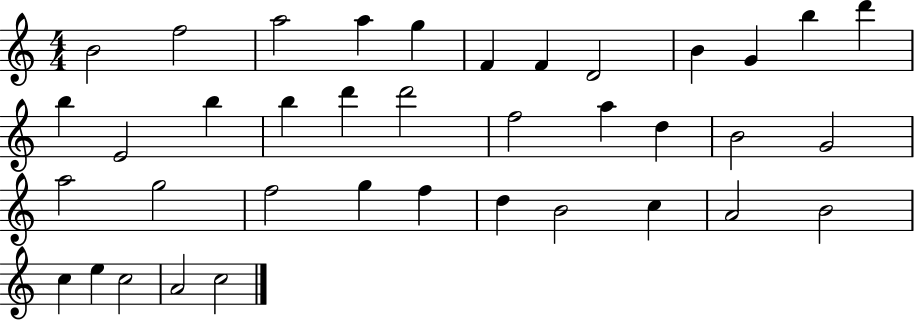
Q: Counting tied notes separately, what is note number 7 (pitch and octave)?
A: F4